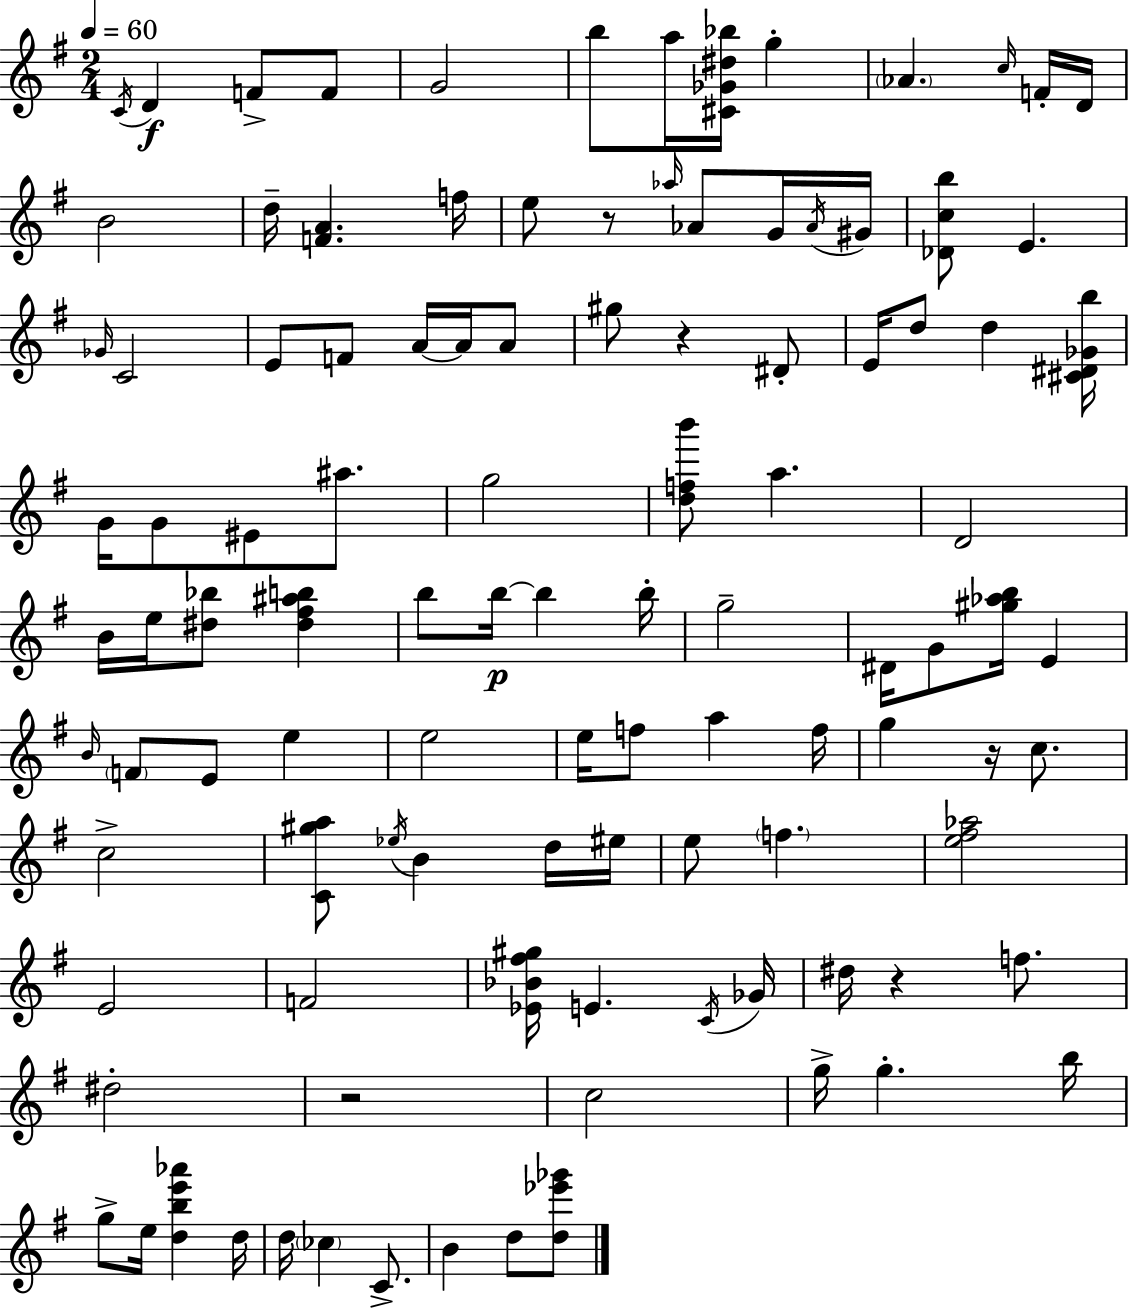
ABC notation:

X:1
T:
M:2/4
L:1/8
Q:1/4=60
K:Em
{/C/2} !f!D2 !accent!=F =F | G4 | b a/2 [^C_G^d_b]/2 .=g2 | _A3 {c/2} .=F/2 D/2 |
B4 | !tenuto!d/2 [=FA]3 =f/2 | e z {_a/2} _A G/2 {/_A/2} ^G/2 | [_Dcb] E3 |
{_G/2} C4 | E =F A/2- A/2 A | ^g z2 .^D | E/2 d d2 [^C^D_Gb]/2 |
G/2 G ^E ^a3/2 | g4 | [d=fb'] a3 | D4 |
B/2 e/2 [^d_b] [^df^a=b]2 | b !p!b/2- b2 .b/2 | !tenuto!g4 | ^D/2 G [^g_ab]/2 E2 |
{B/2} =F E e2 | e4 | e/2 =f a2 =f/2 | g2 z/2 c3/2 |
!accent!c4 | [C^ga] {/_e/2} B2 d/2 ^e/2 | e =f3 | [ef_a]4 |
E4 | =F4 | [_E_Bf^g]/2 =E3 {/C/2} _G/2 | ^d/2 z2 =f3/2 |
.^d4 | z4 | c4 | !accent!g/2 .g3 b/2 |
!accent!g e/2 [dbe'_a']2 d/2 | d/2 _c2 !accent!=C3/2 | B2 d [d_e'_g'] |]